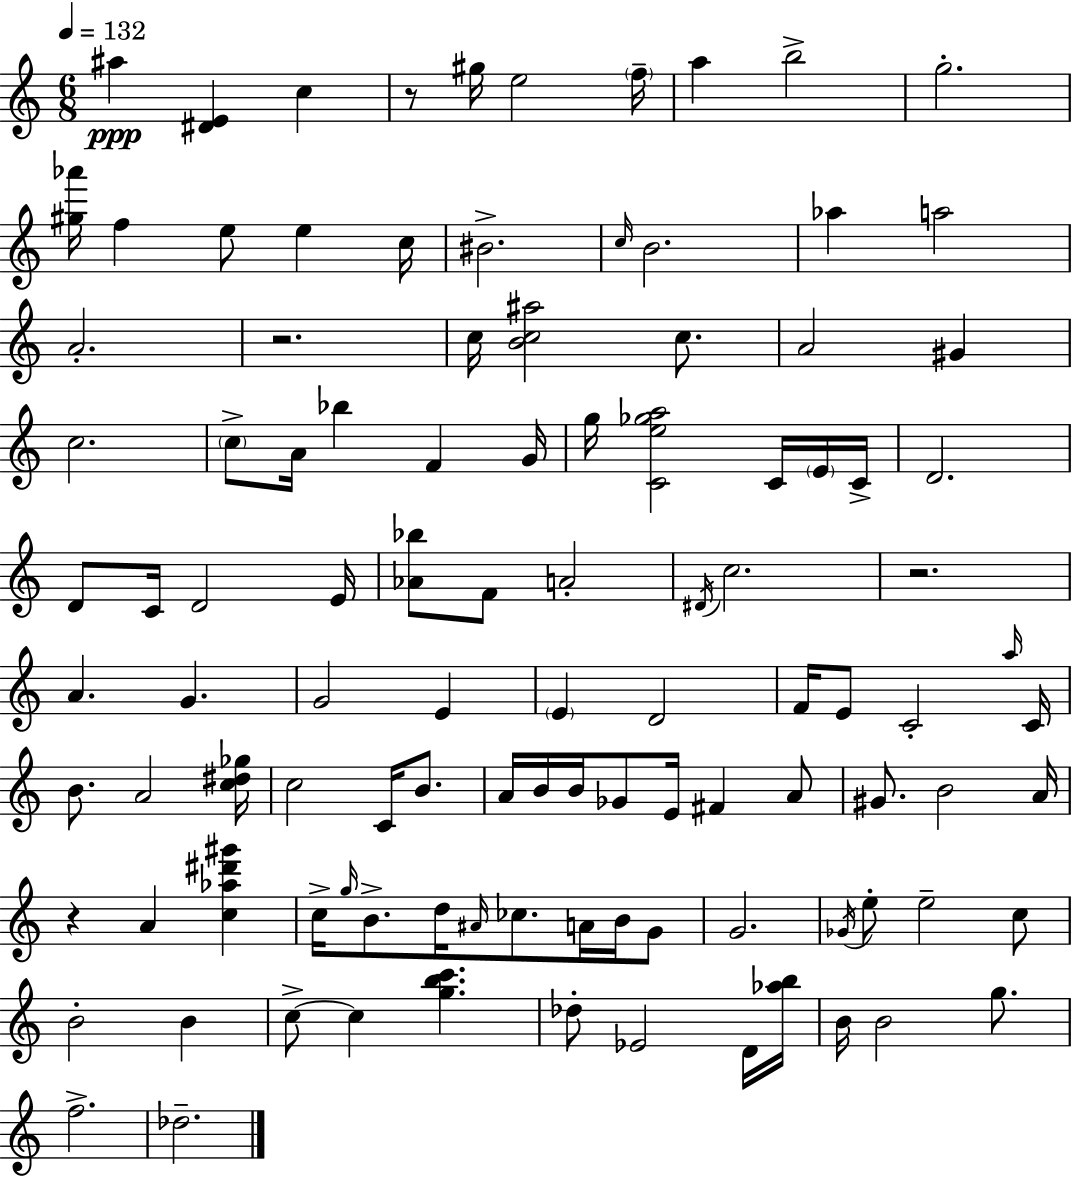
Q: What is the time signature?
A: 6/8